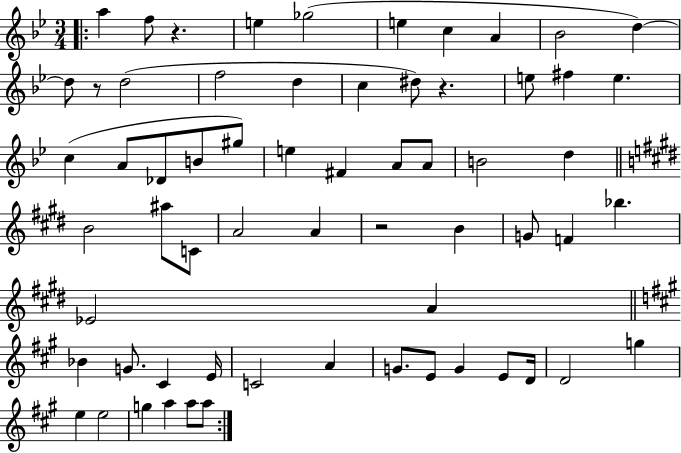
X:1
T:
M:3/4
L:1/8
K:Bb
|: a2 f z3 | =e2 (_g4 | =e2 c2 A2 | B4 d2-) |
d z (d4 | f4 d2 | c2 ^d) z3 | =e ^f2 =e3 |
(c2 A _D =B ^g) | =e2 ^F2 A A | =B4 d2 ||
K:E
B4 ^a =C | A4 A2 | z4 B2 | =G =F2 _b3 |
_E4 A2 ||
K:A
_B2 =G3/2 C2 E/2 | =C4 A2 | =G3/2 E =G2 E D/2 | D4 =g2 |
e2 e4 | =g2 a2 a a :|